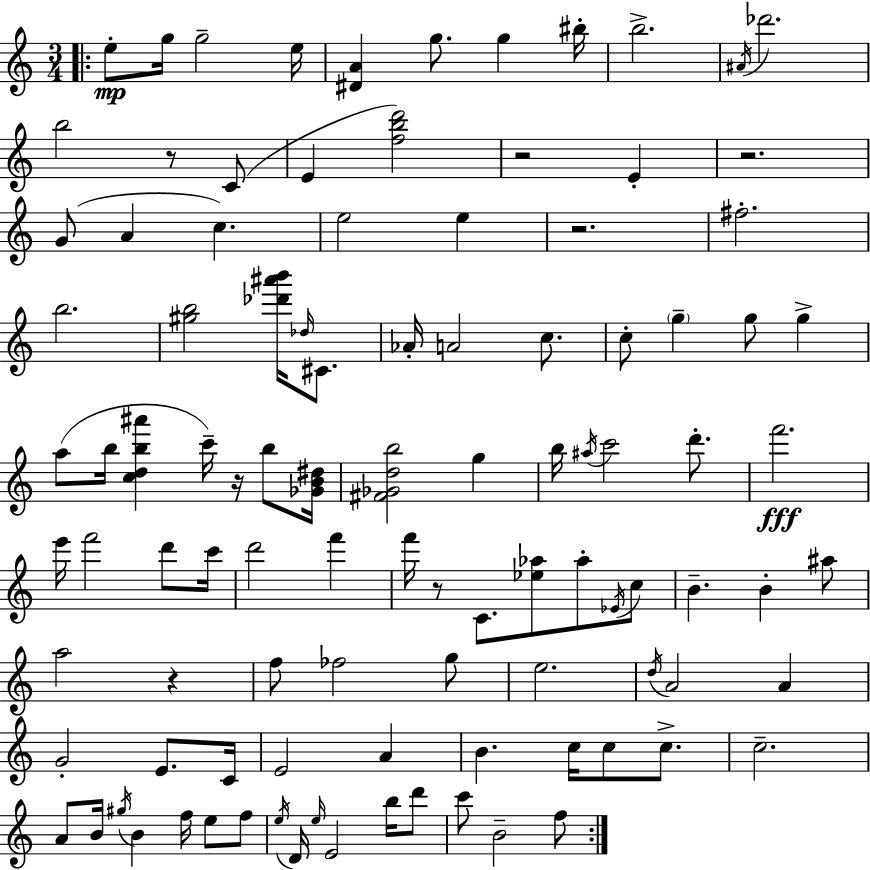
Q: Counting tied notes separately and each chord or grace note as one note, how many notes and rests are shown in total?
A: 103